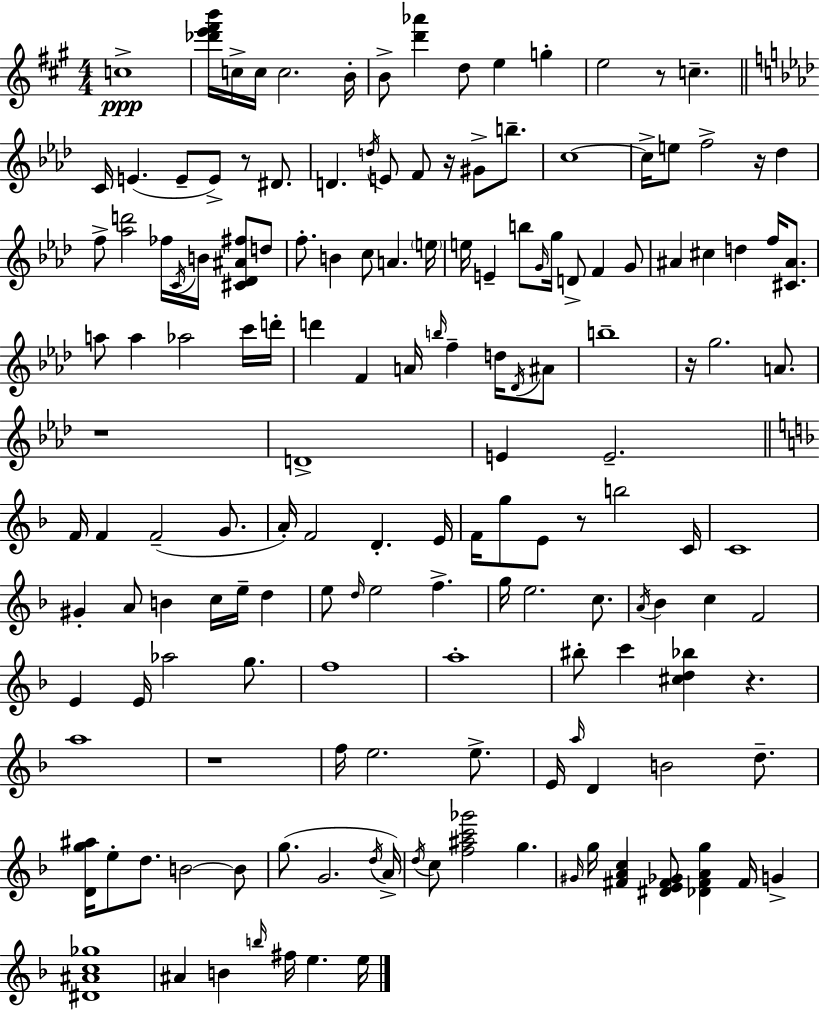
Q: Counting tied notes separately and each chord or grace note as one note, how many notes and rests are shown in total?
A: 158